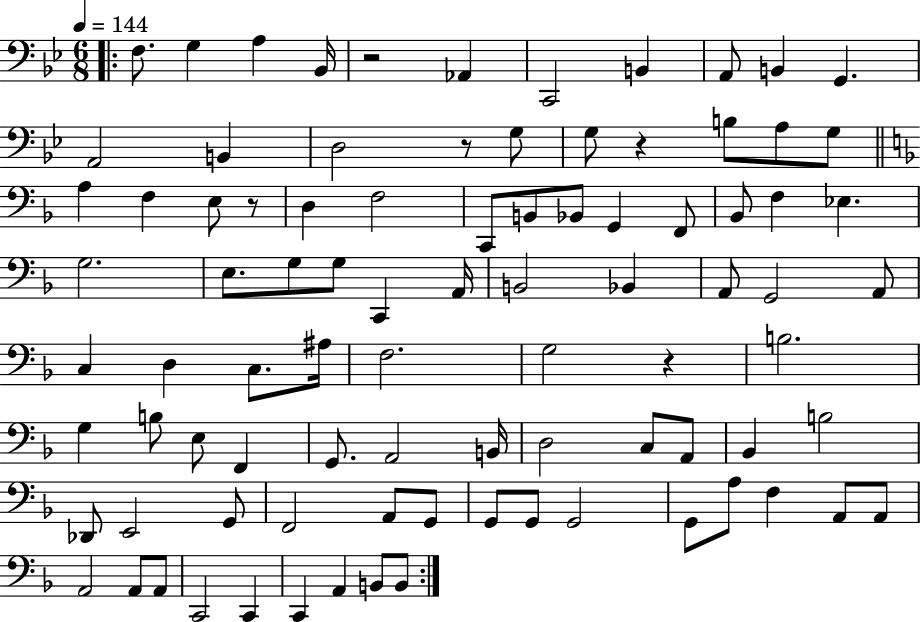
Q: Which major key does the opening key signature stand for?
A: Bb major